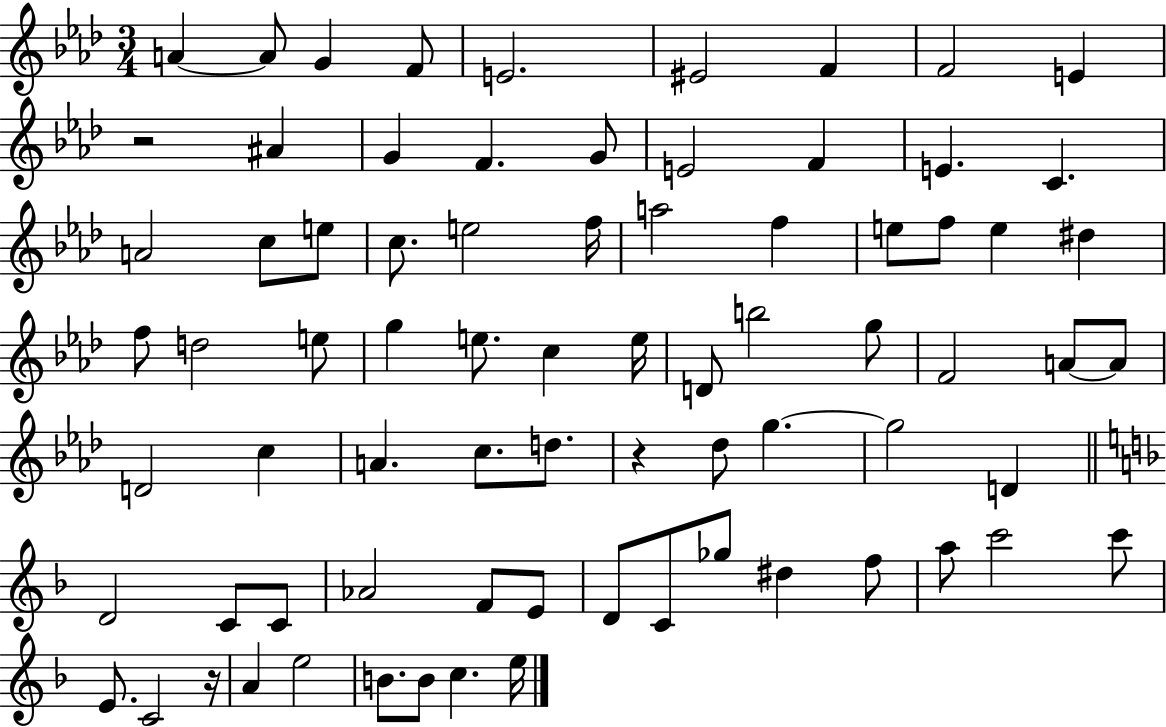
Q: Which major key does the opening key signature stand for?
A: Ab major